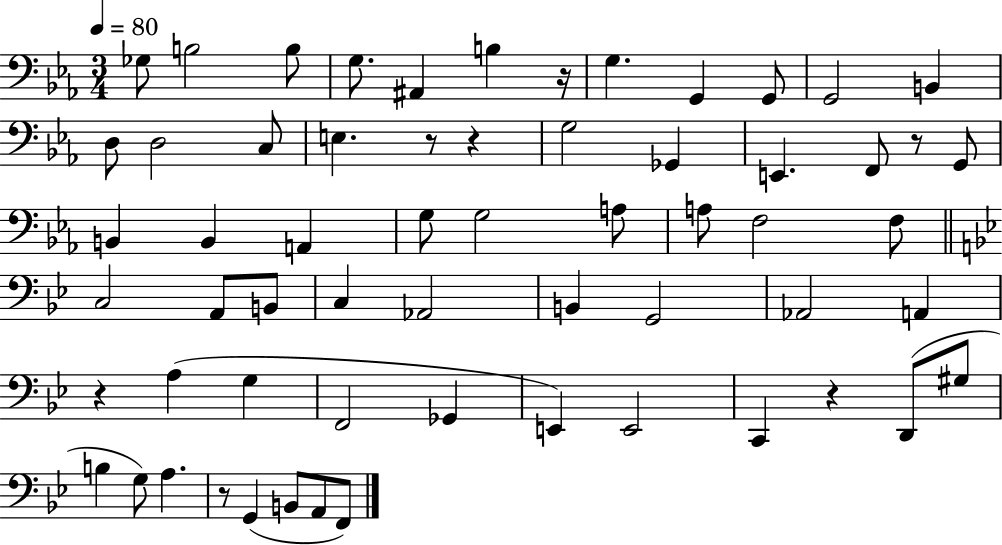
{
  \clef bass
  \numericTimeSignature
  \time 3/4
  \key ees \major
  \tempo 4 = 80
  ges8 b2 b8 | g8. ais,4 b4 r16 | g4. g,4 g,8 | g,2 b,4 | \break d8 d2 c8 | e4. r8 r4 | g2 ges,4 | e,4. f,8 r8 g,8 | \break b,4 b,4 a,4 | g8 g2 a8 | a8 f2 f8 | \bar "||" \break \key g \minor c2 a,8 b,8 | c4 aes,2 | b,4 g,2 | aes,2 a,4 | \break r4 a4( g4 | f,2 ges,4 | e,4) e,2 | c,4 r4 d,8( gis8 | \break b4 g8) a4. | r8 g,4( b,8 a,8 f,8) | \bar "|."
}